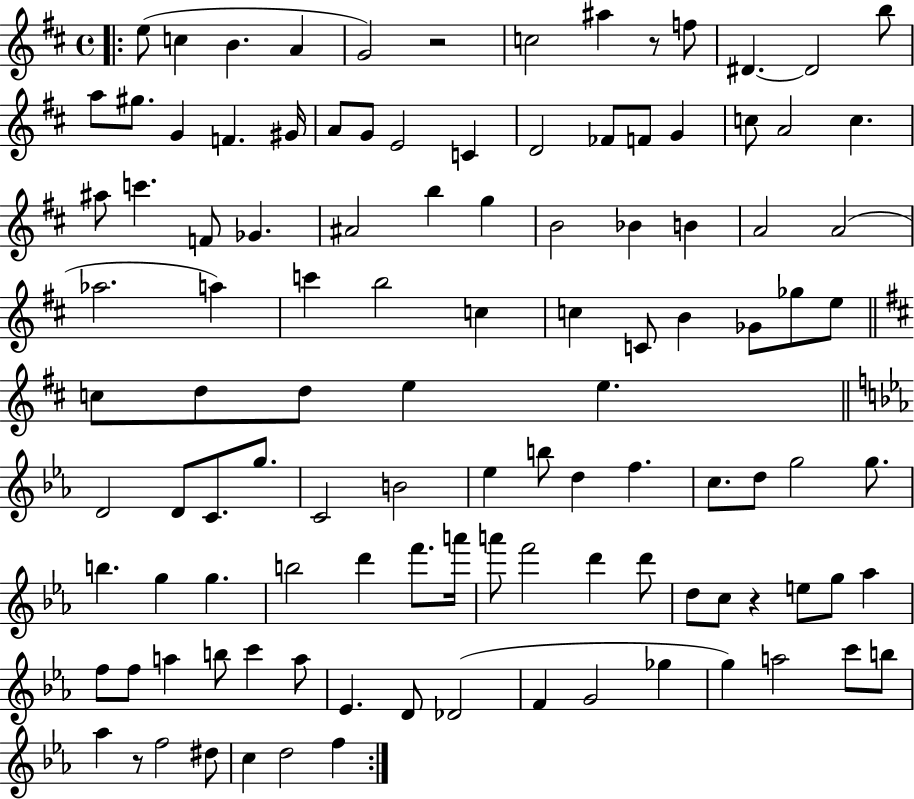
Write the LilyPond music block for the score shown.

{
  \clef treble
  \time 4/4
  \defaultTimeSignature
  \key d \major
  \repeat volta 2 { \bar ".|:" e''8( c''4 b'4. a'4 | g'2) r2 | c''2 ais''4 r8 f''8 | dis'4.~ dis'2 b''8 | \break a''8 gis''8. g'4 f'4. gis'16 | a'8 g'8 e'2 c'4 | d'2 fes'8 f'8 g'4 | c''8 a'2 c''4. | \break ais''8 c'''4. f'8 ges'4. | ais'2 b''4 g''4 | b'2 bes'4 b'4 | a'2 a'2( | \break aes''2. a''4) | c'''4 b''2 c''4 | c''4 c'8 b'4 ges'8 ges''8 e''8 | \bar "||" \break \key d \major c''8 d''8 d''8 e''4 e''4. | \bar "||" \break \key ees \major d'2 d'8 c'8. g''8. | c'2 b'2 | ees''4 b''8 d''4 f''4. | c''8. d''8 g''2 g''8. | \break b''4. g''4 g''4. | b''2 d'''4 f'''8. a'''16 | a'''8 f'''2 d'''4 d'''8 | d''8 c''8 r4 e''8 g''8 aes''4 | \break f''8 f''8 a''4 b''8 c'''4 a''8 | ees'4. d'8 des'2( | f'4 g'2 ges''4 | g''4) a''2 c'''8 b''8 | \break aes''4 r8 f''2 dis''8 | c''4 d''2 f''4 | }
}